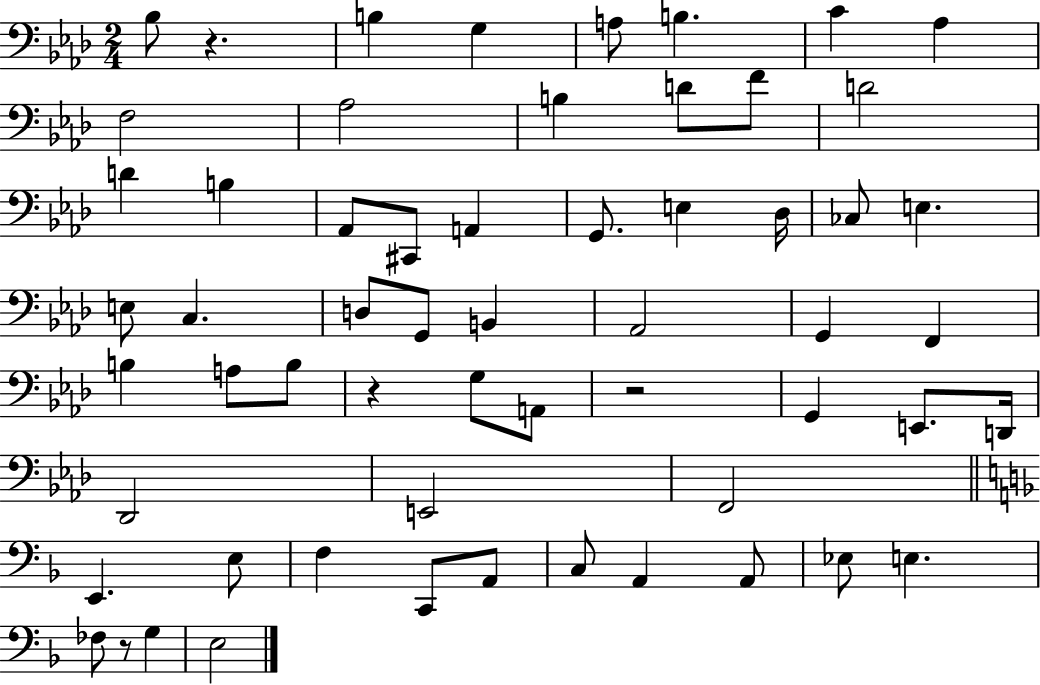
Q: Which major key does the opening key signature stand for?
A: Ab major